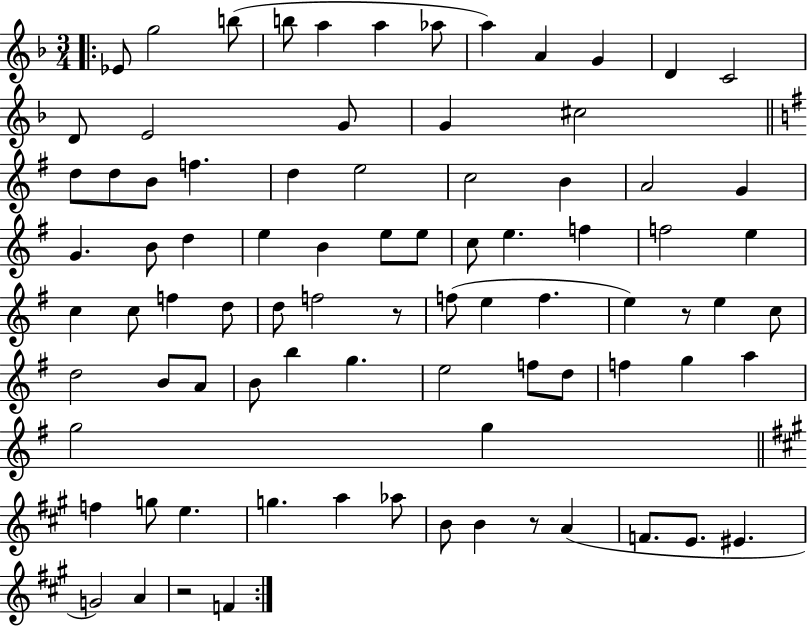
Eb4/e G5/h B5/e B5/e A5/q A5/q Ab5/e A5/q A4/q G4/q D4/q C4/h D4/e E4/h G4/e G4/q C#5/h D5/e D5/e B4/e F5/q. D5/q E5/h C5/h B4/q A4/h G4/q G4/q. B4/e D5/q E5/q B4/q E5/e E5/e C5/e E5/q. F5/q F5/h E5/q C5/q C5/e F5/q D5/e D5/e F5/h R/e F5/e E5/q F5/q. E5/q R/e E5/q C5/e D5/h B4/e A4/e B4/e B5/q G5/q. E5/h F5/e D5/e F5/q G5/q A5/q G5/h G5/q F5/q G5/e E5/q. G5/q. A5/q Ab5/e B4/e B4/q R/e A4/q F4/e. E4/e. E#4/q. G4/h A4/q R/h F4/q